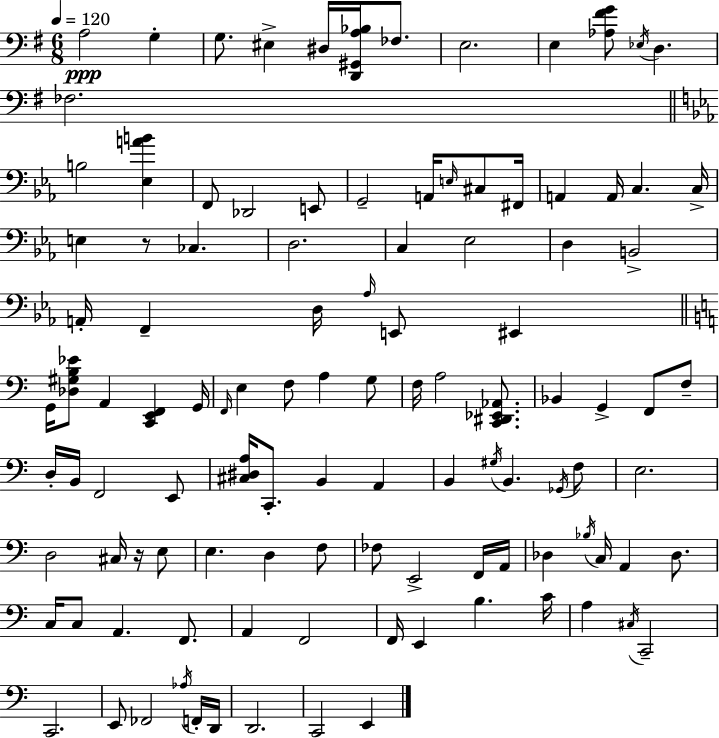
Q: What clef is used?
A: bass